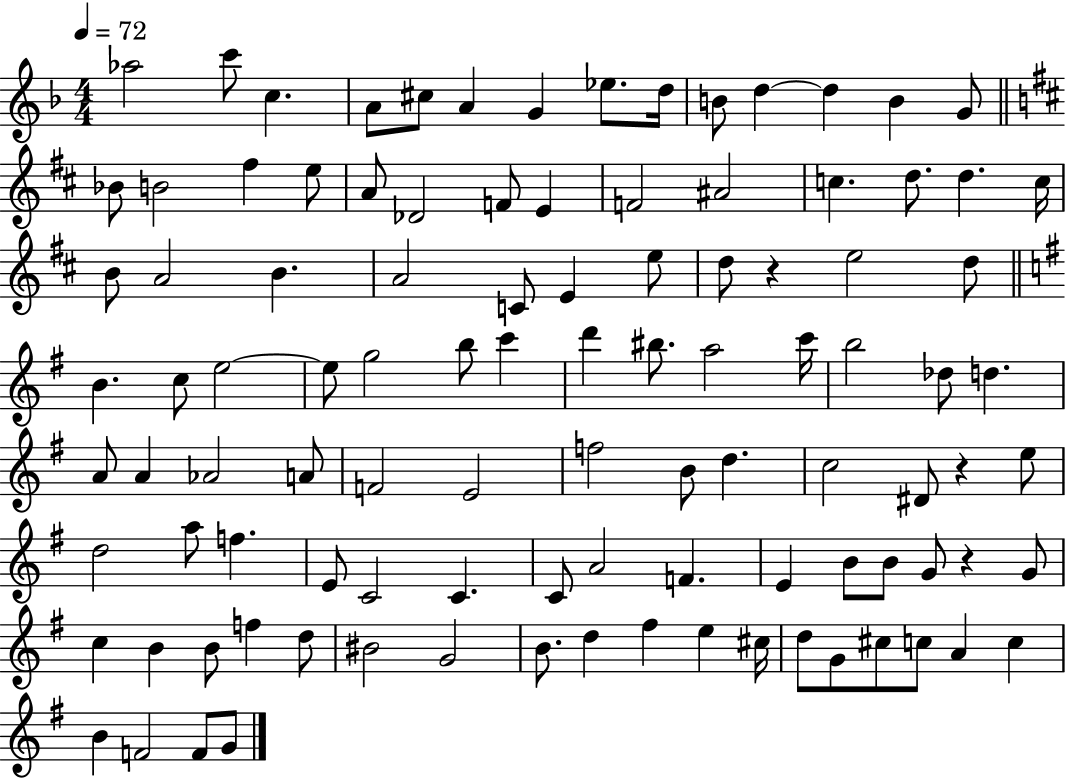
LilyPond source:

{
  \clef treble
  \numericTimeSignature
  \time 4/4
  \key f \major
  \tempo 4 = 72
  aes''2 c'''8 c''4. | a'8 cis''8 a'4 g'4 ees''8. d''16 | b'8 d''4~ d''4 b'4 g'8 | \bar "||" \break \key d \major bes'8 b'2 fis''4 e''8 | a'8 des'2 f'8 e'4 | f'2 ais'2 | c''4. d''8. d''4. c''16 | \break b'8 a'2 b'4. | a'2 c'8 e'4 e''8 | d''8 r4 e''2 d''8 | \bar "||" \break \key g \major b'4. c''8 e''2~ | e''8 g''2 b''8 c'''4 | d'''4 bis''8. a''2 c'''16 | b''2 des''8 d''4. | \break a'8 a'4 aes'2 a'8 | f'2 e'2 | f''2 b'8 d''4. | c''2 dis'8 r4 e''8 | \break d''2 a''8 f''4. | e'8 c'2 c'4. | c'8 a'2 f'4. | e'4 b'8 b'8 g'8 r4 g'8 | \break c''4 b'4 b'8 f''4 d''8 | bis'2 g'2 | b'8. d''4 fis''4 e''4 cis''16 | d''8 g'8 cis''8 c''8 a'4 c''4 | \break b'4 f'2 f'8 g'8 | \bar "|."
}